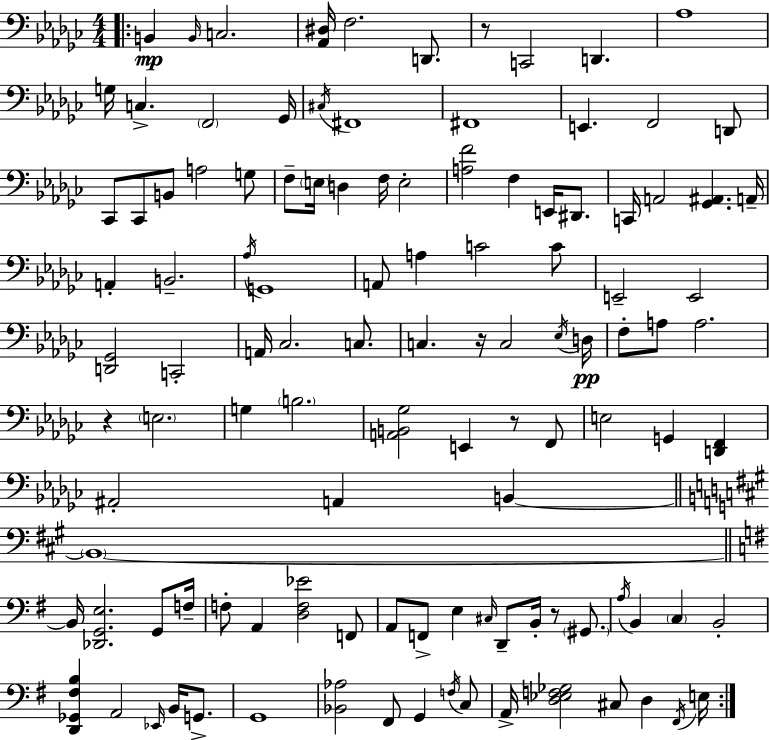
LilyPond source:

{
  \clef bass
  \numericTimeSignature
  \time 4/4
  \key ees \minor
  \repeat volta 2 { \bar ".|:" b,4\mp \grace { b,16 } c2. | <aes, dis>16 f2. d,8. | r8 c,2 d,4. | aes1 | \break g16 c4.-> \parenthesize f,2 ges,16 | \acciaccatura { cis16 } fis,1 | fis,1 | e,4. f,2 d,8 | \break ces,8 ces,8 b,8 a2 g8 | f8-- \parenthesize e16 d4 f16 e2-. | <a f'>2 f4 e,16 dis,8. | c,16 a,2 <ges, ais,>4. a,16-- | \break a,4-. b,2.-- | \acciaccatura { aes16 } g,1 | a,8 a4 c'2 c'8 | e,2-- e,2 | \break <d, ges,>2 c,2-. | a,16 ces2. c8. | c4. r16 c2 \acciaccatura { ees16 }\pp d16 | f8-. a8 a2. | \break r4 \parenthesize e2. | g4 \parenthesize b2. | <a, b, ges>2 e,4 r8 f,8 | e2 g,4 <d, f,>4 | \break ais,2-. a,4 b,4~ | \bar "||" \break \key a \major \parenthesize b,1~ | \bar "||" \break \key g \major b,16 <des, g, e>2. g,8 f16-- | f8-. a,4 <d f ees'>2 f,8 | a,8 f,8-> e4 \grace { cis16 } d,8-- b,16-. r8 \parenthesize gis,8. | \acciaccatura { a16 } b,4 \parenthesize c4 b,2-. | \break <d, ges, fis b>4 a,2 \grace { ees,16 } b,16 g,8.-> | g,1 | <bes, aes>2 fis,8 g,4 \acciaccatura { f16 } c8 | a,16-> <d ees f ges>2 cis8 d4 \acciaccatura { fis,16 } e16 | \break }
}